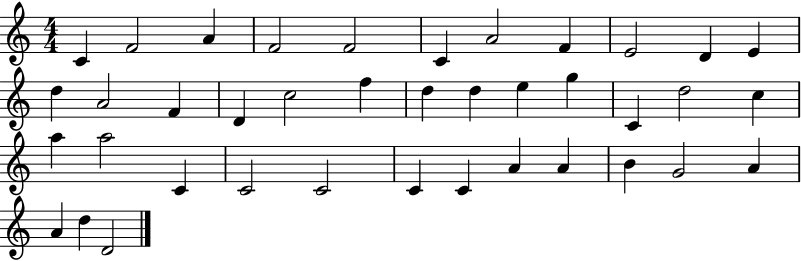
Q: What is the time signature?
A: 4/4